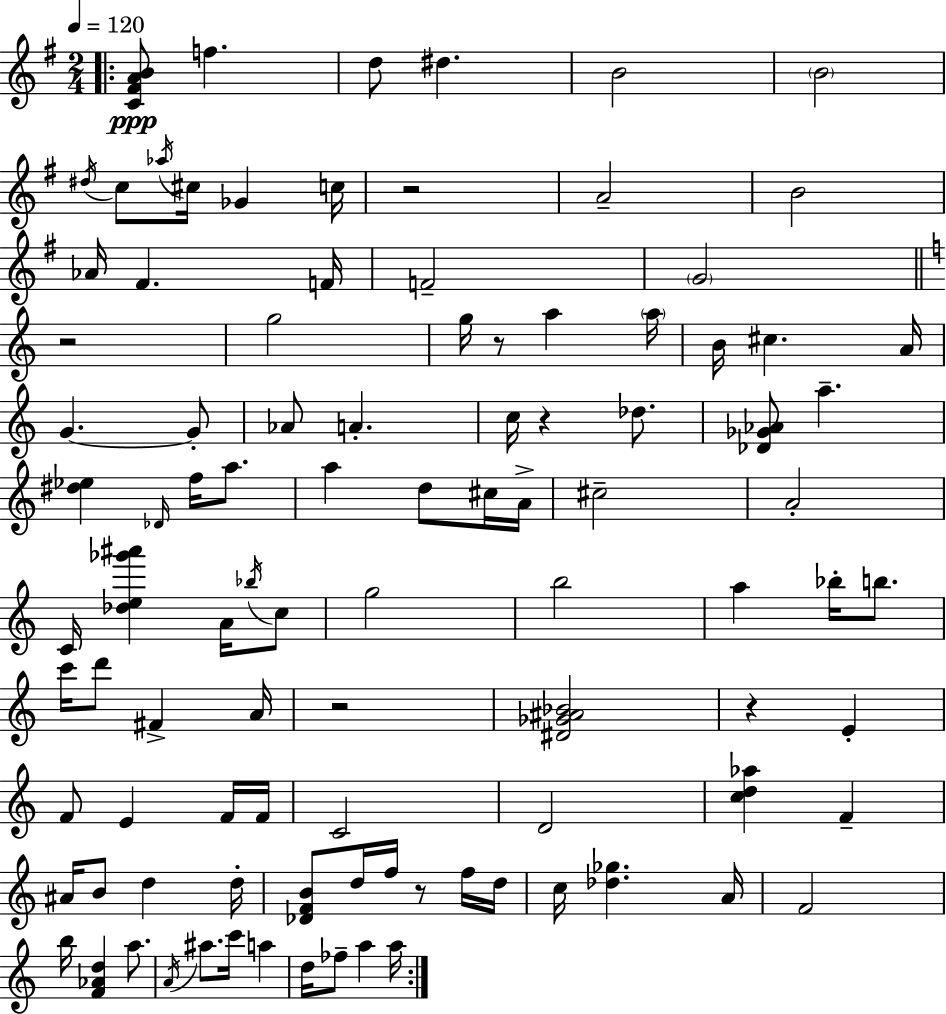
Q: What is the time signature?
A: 2/4